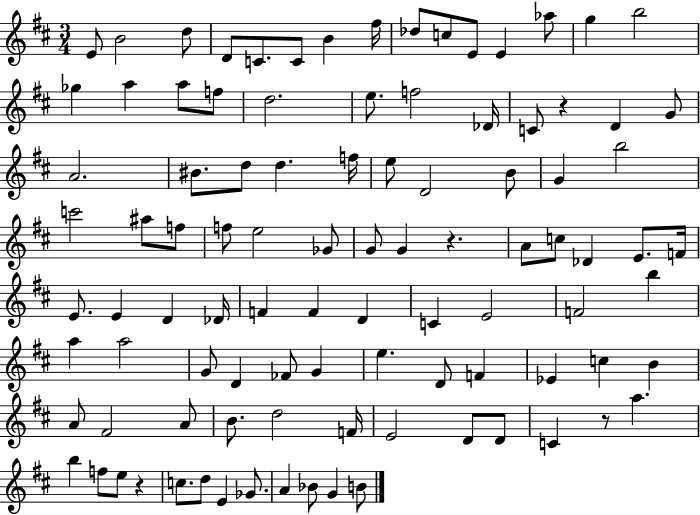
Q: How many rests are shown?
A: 4